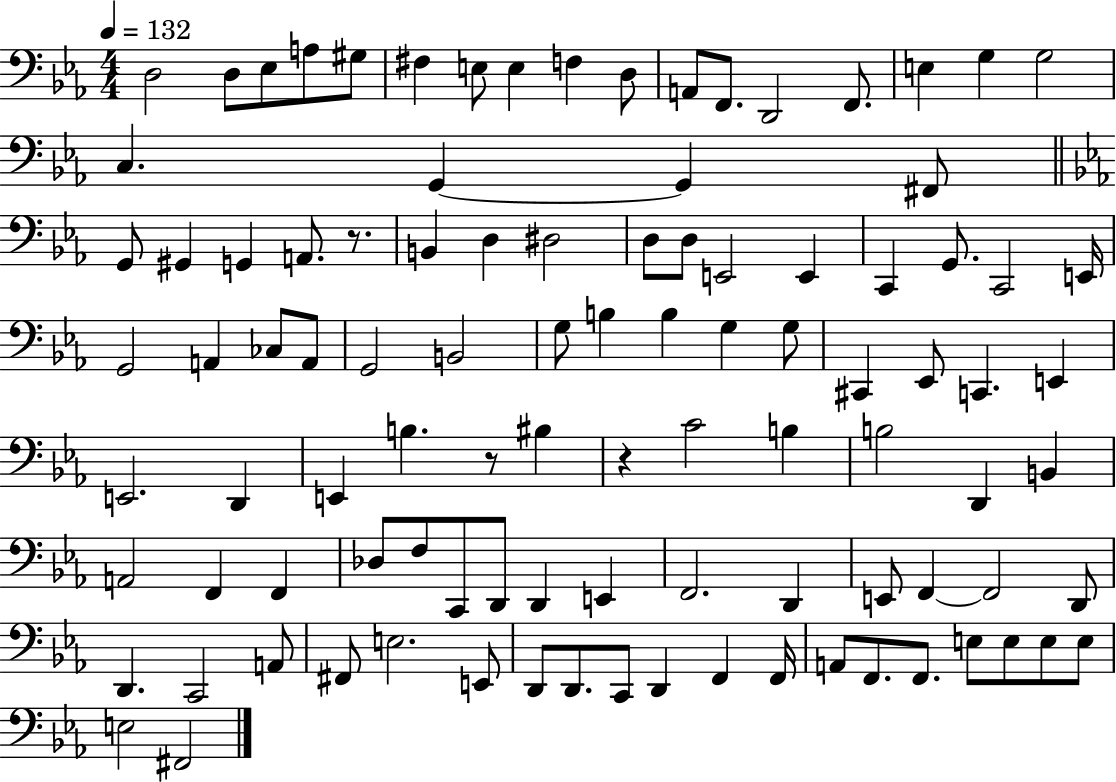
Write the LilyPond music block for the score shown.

{
  \clef bass
  \numericTimeSignature
  \time 4/4
  \key ees \major
  \tempo 4 = 132
  d2 d8 ees8 a8 gis8 | fis4 e8 e4 f4 d8 | a,8 f,8. d,2 f,8. | e4 g4 g2 | \break c4. g,4~ g,4 fis,8 | \bar "||" \break \key c \minor g,8 gis,4 g,4 a,8. r8. | b,4 d4 dis2 | d8 d8 e,2 e,4 | c,4 g,8. c,2 e,16 | \break g,2 a,4 ces8 a,8 | g,2 b,2 | g8 b4 b4 g4 g8 | cis,4 ees,8 c,4. e,4 | \break e,2. d,4 | e,4 b4. r8 bis4 | r4 c'2 b4 | b2 d,4 b,4 | \break a,2 f,4 f,4 | des8 f8 c,8 d,8 d,4 e,4 | f,2. d,4 | e,8 f,4~ f,2 d,8 | \break d,4. c,2 a,8 | fis,8 e2. e,8 | d,8 d,8. c,8 d,4 f,4 f,16 | a,8 f,8. f,8. e8 e8 e8 e8 | \break e2 fis,2 | \bar "|."
}